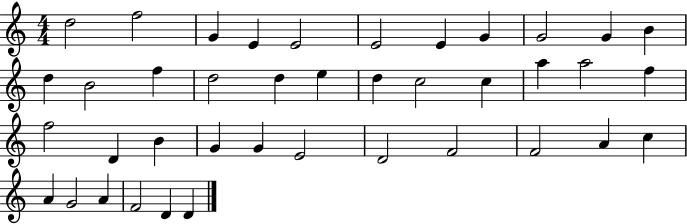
{
  \clef treble
  \numericTimeSignature
  \time 4/4
  \key c \major
  d''2 f''2 | g'4 e'4 e'2 | e'2 e'4 g'4 | g'2 g'4 b'4 | \break d''4 b'2 f''4 | d''2 d''4 e''4 | d''4 c''2 c''4 | a''4 a''2 f''4 | \break f''2 d'4 b'4 | g'4 g'4 e'2 | d'2 f'2 | f'2 a'4 c''4 | \break a'4 g'2 a'4 | f'2 d'4 d'4 | \bar "|."
}